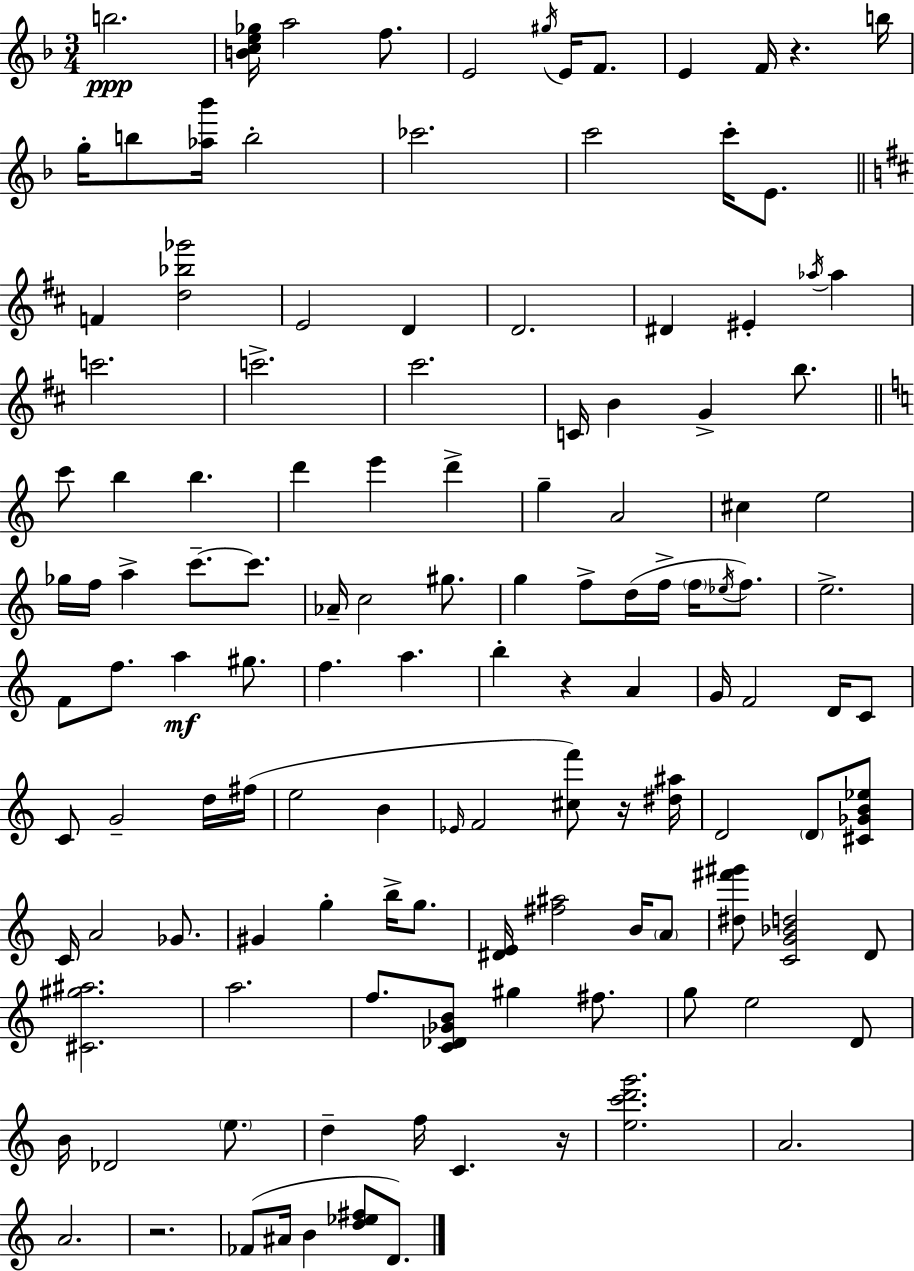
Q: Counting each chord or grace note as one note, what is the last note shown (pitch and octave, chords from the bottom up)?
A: D4